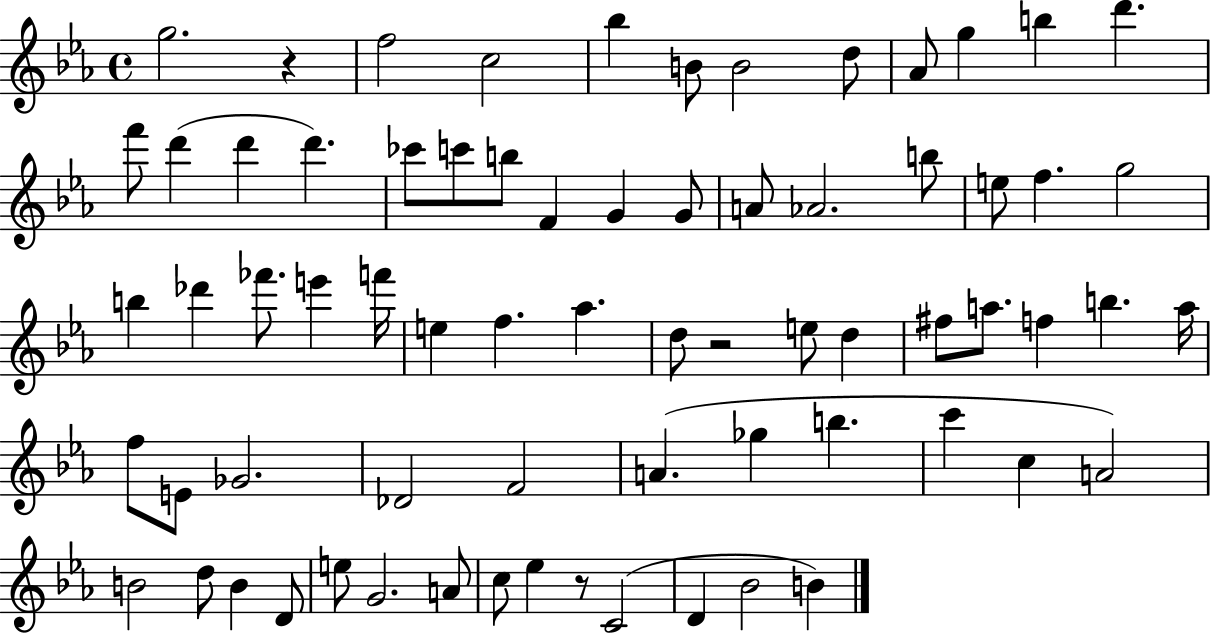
{
  \clef treble
  \time 4/4
  \defaultTimeSignature
  \key ees \major
  g''2. r4 | f''2 c''2 | bes''4 b'8 b'2 d''8 | aes'8 g''4 b''4 d'''4. | \break f'''8 d'''4( d'''4 d'''4.) | ces'''8 c'''8 b''8 f'4 g'4 g'8 | a'8 aes'2. b''8 | e''8 f''4. g''2 | \break b''4 des'''4 fes'''8. e'''4 f'''16 | e''4 f''4. aes''4. | d''8 r2 e''8 d''4 | fis''8 a''8. f''4 b''4. a''16 | \break f''8 e'8 ges'2. | des'2 f'2 | a'4.( ges''4 b''4. | c'''4 c''4 a'2) | \break b'2 d''8 b'4 d'8 | e''8 g'2. a'8 | c''8 ees''4 r8 c'2( | d'4 bes'2 b'4) | \break \bar "|."
}